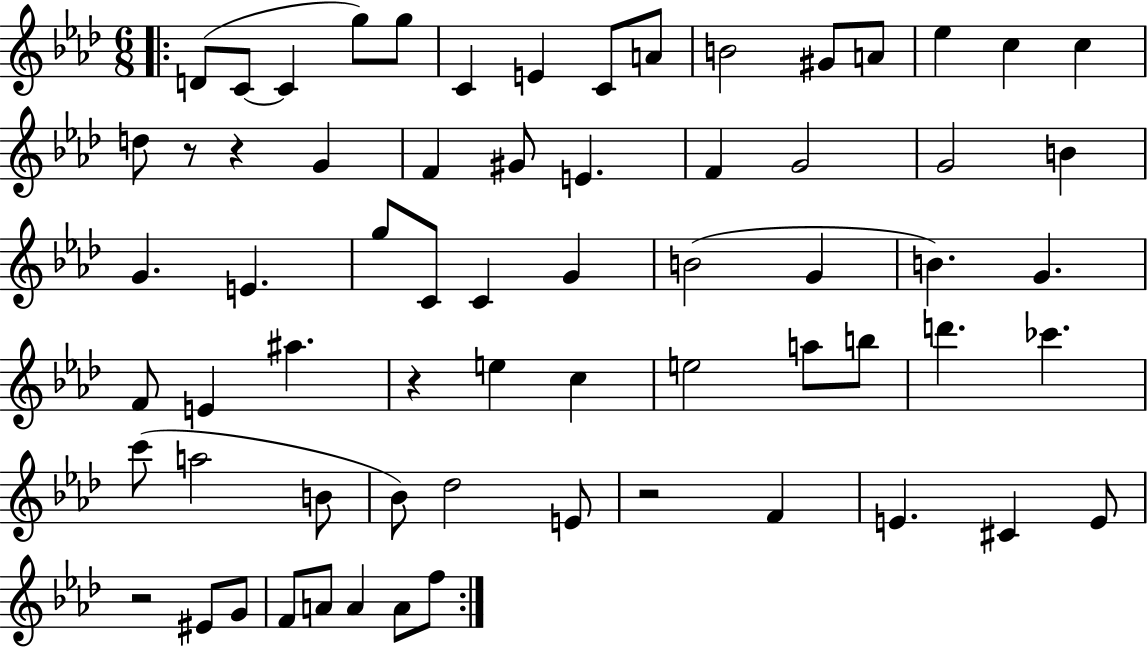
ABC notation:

X:1
T:
M:6/8
L:1/8
K:Ab
|: (=D C- C2 g) g | C2 =E2 C =A | =B4 ^G =A | e2 c2 c2 |
=d z z2 G2 | F2 ^G =E3 | F2 G4 | G4 =B2 |
G3 =E3 | g C C2 G2 | (=B4 G2 | =B3) G3 |
F =E2 ^a3 | z2 =e2 c2 | =e4 =a =b | =d'3 _c'3 |
(c' =a4 =B | B) d4 =E | z4 F2 | =E3 ^C2 =E |
z4 ^E G | F =A =A2 =A f :|